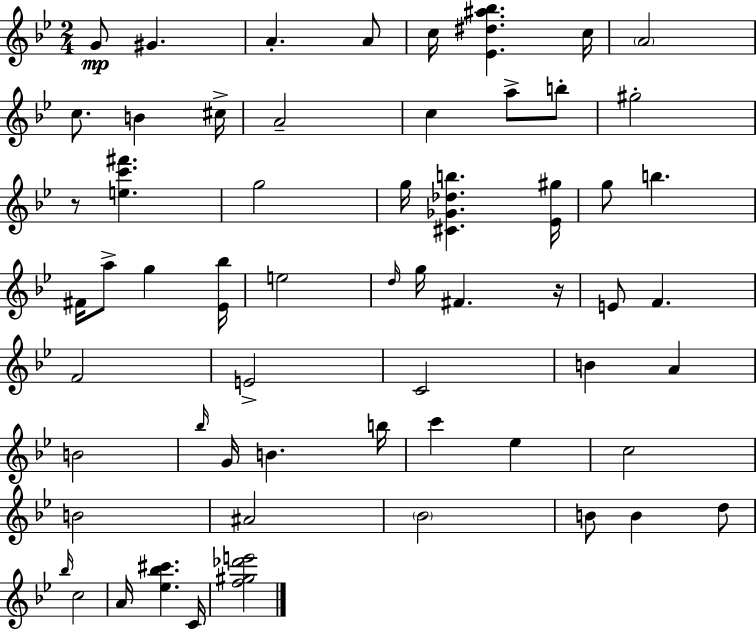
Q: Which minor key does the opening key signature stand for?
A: G minor